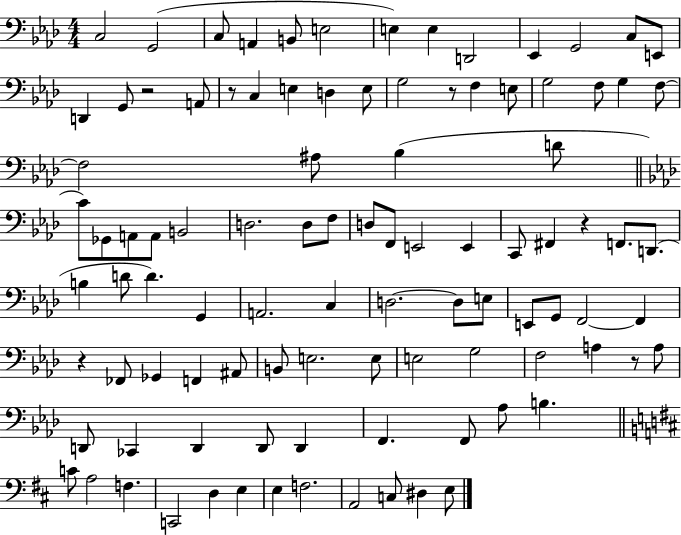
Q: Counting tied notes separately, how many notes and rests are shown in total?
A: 99